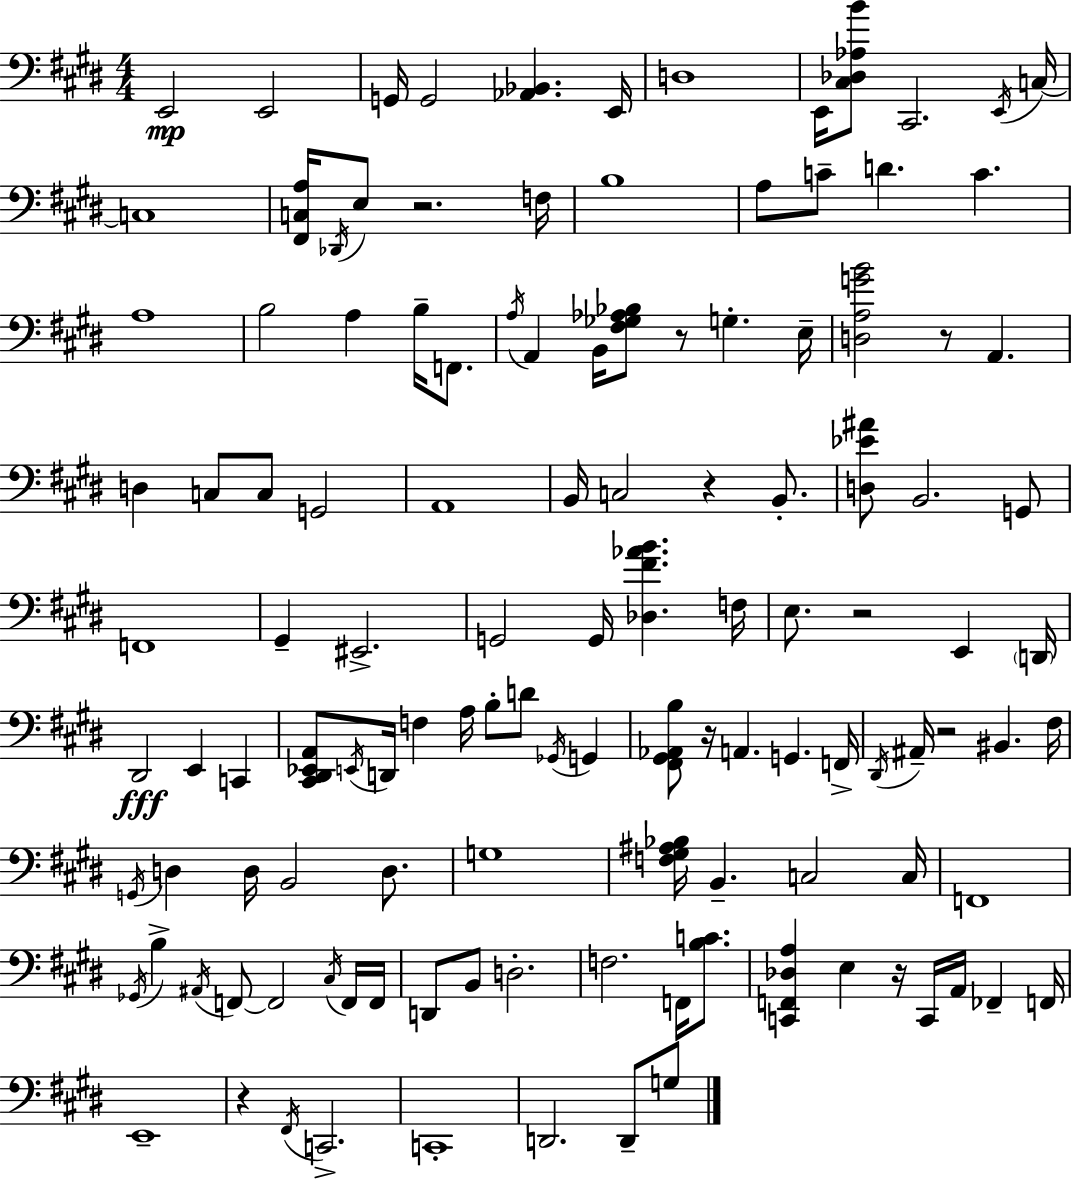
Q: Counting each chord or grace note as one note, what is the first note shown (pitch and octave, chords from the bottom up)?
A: E2